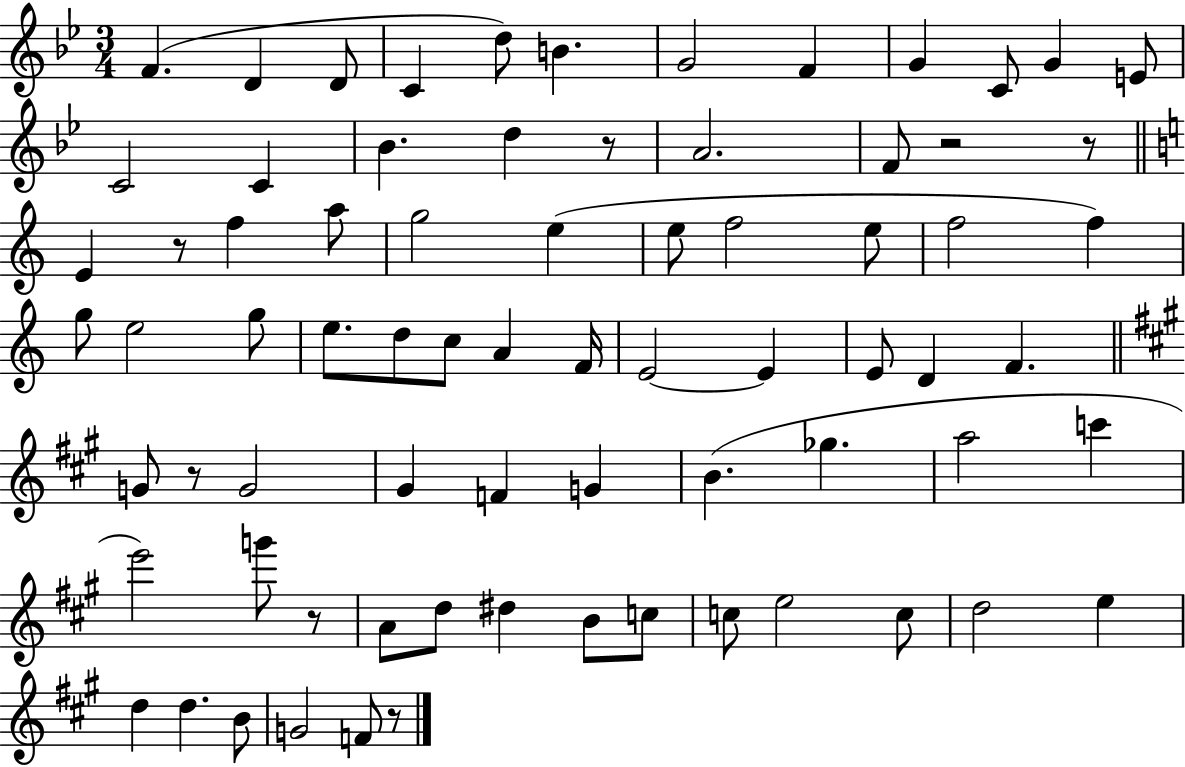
F4/q. D4/q D4/e C4/q D5/e B4/q. G4/h F4/q G4/q C4/e G4/q E4/e C4/h C4/q Bb4/q. D5/q R/e A4/h. F4/e R/h R/e E4/q R/e F5/q A5/e G5/h E5/q E5/e F5/h E5/e F5/h F5/q G5/e E5/h G5/e E5/e. D5/e C5/e A4/q F4/s E4/h E4/q E4/e D4/q F4/q. G4/e R/e G4/h G#4/q F4/q G4/q B4/q. Gb5/q. A5/h C6/q E6/h G6/e R/e A4/e D5/e D#5/q B4/e C5/e C5/e E5/h C5/e D5/h E5/q D5/q D5/q. B4/e G4/h F4/e R/e